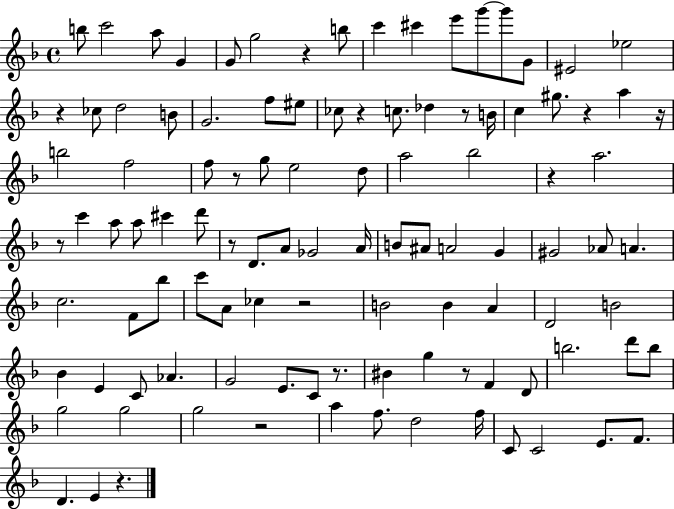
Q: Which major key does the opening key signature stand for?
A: F major